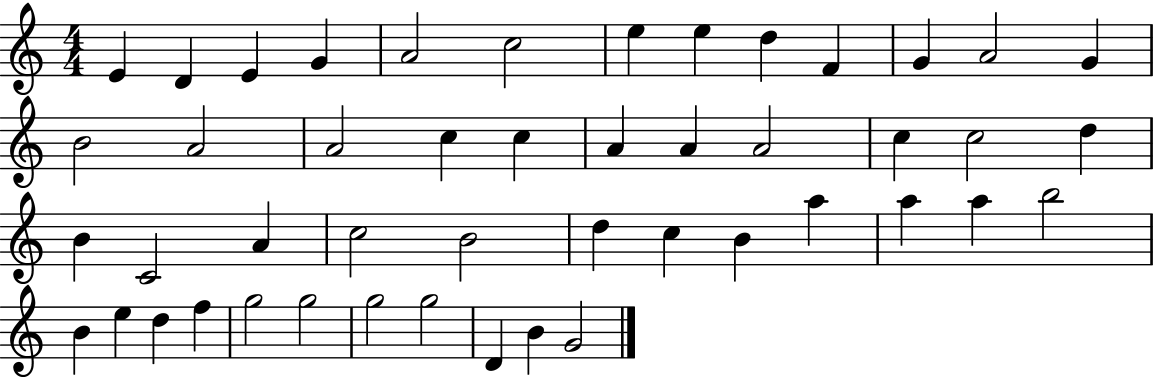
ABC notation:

X:1
T:
M:4/4
L:1/8
K:C
E2 D2 E2 G2 | A4 c4 | e2 e2 d2 F2 | G2 A4 G2 |
B4 A4 | A4 c2 c2 | A2 A2 A4 | c2 c4 d2 |
B2 C4 A2 | c4 B4 | d2 c2 B2 a2 | a2 a2 b4 |
B2 e2 d2 f2 | g4 g4 | g4 g4 | D2 B2 G4 |]